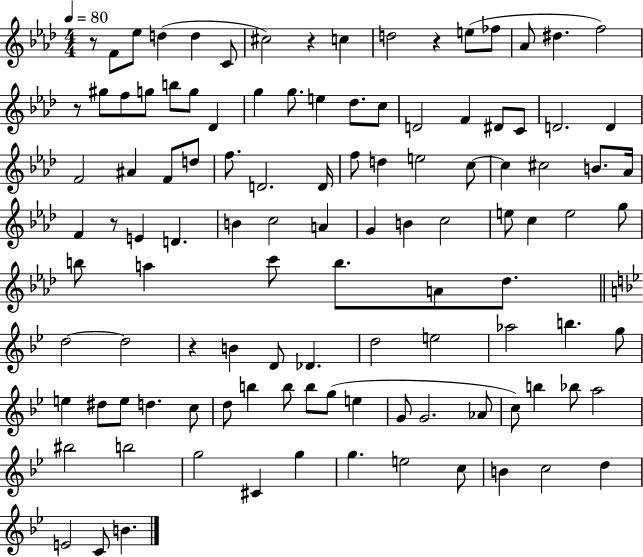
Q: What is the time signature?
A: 4/4